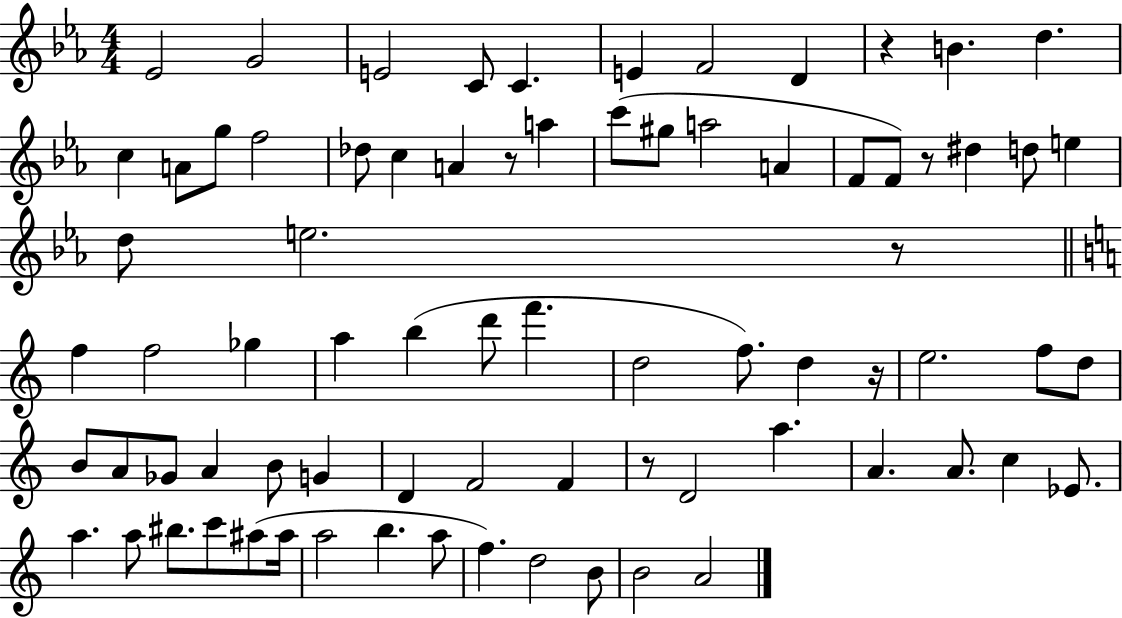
{
  \clef treble
  \numericTimeSignature
  \time 4/4
  \key ees \major
  ees'2 g'2 | e'2 c'8 c'4. | e'4 f'2 d'4 | r4 b'4. d''4. | \break c''4 a'8 g''8 f''2 | des''8 c''4 a'4 r8 a''4 | c'''8( gis''8 a''2 a'4 | f'8 f'8) r8 dis''4 d''8 e''4 | \break d''8 e''2. r8 | \bar "||" \break \key a \minor f''4 f''2 ges''4 | a''4 b''4( d'''8 f'''4. | d''2 f''8.) d''4 r16 | e''2. f''8 d''8 | \break b'8 a'8 ges'8 a'4 b'8 g'4 | d'4 f'2 f'4 | r8 d'2 a''4. | a'4. a'8. c''4 ees'8. | \break a''4. a''8 bis''8. c'''8 ais''8( ais''16 | a''2 b''4. a''8 | f''4.) d''2 b'8 | b'2 a'2 | \break \bar "|."
}